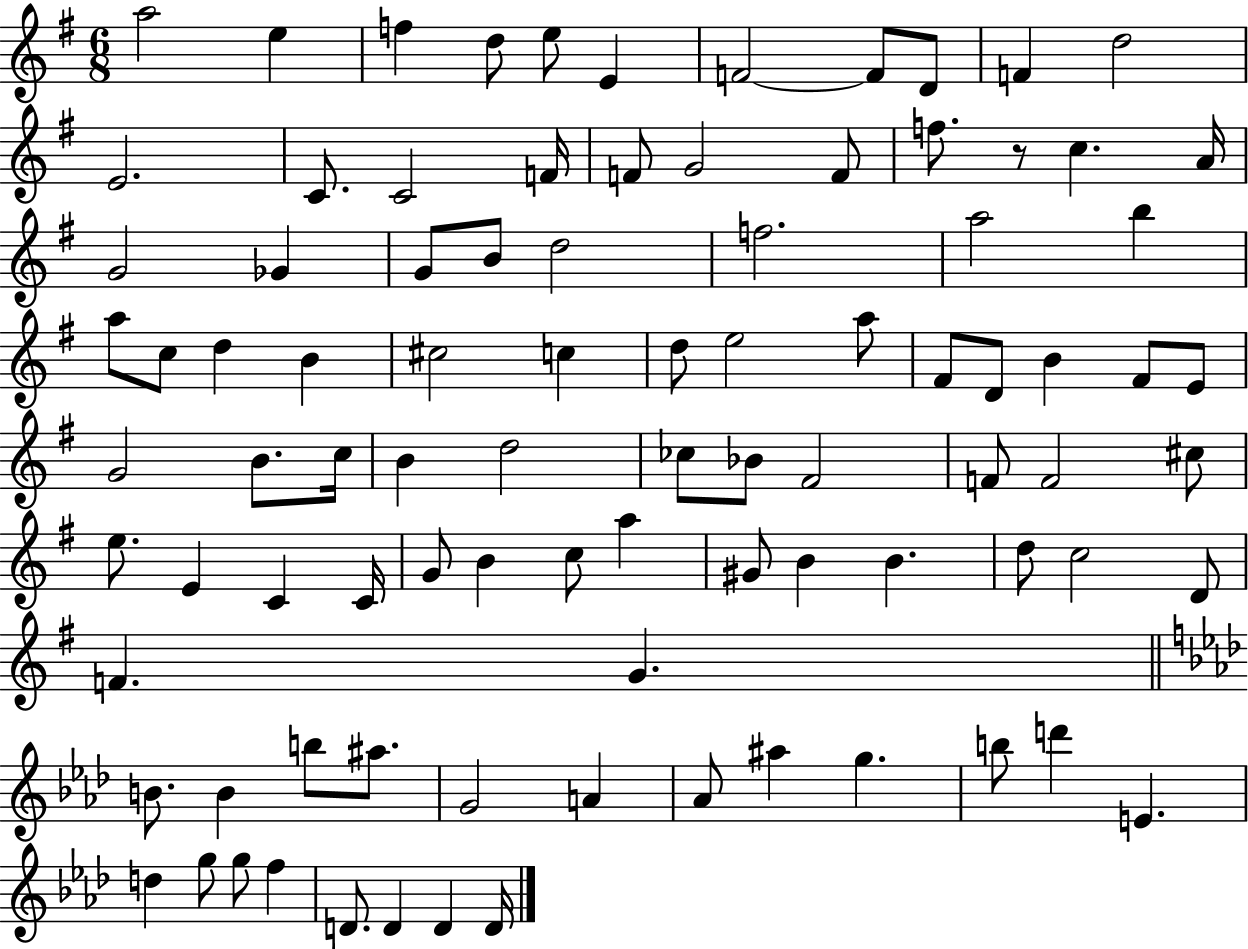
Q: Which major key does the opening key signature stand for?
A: G major